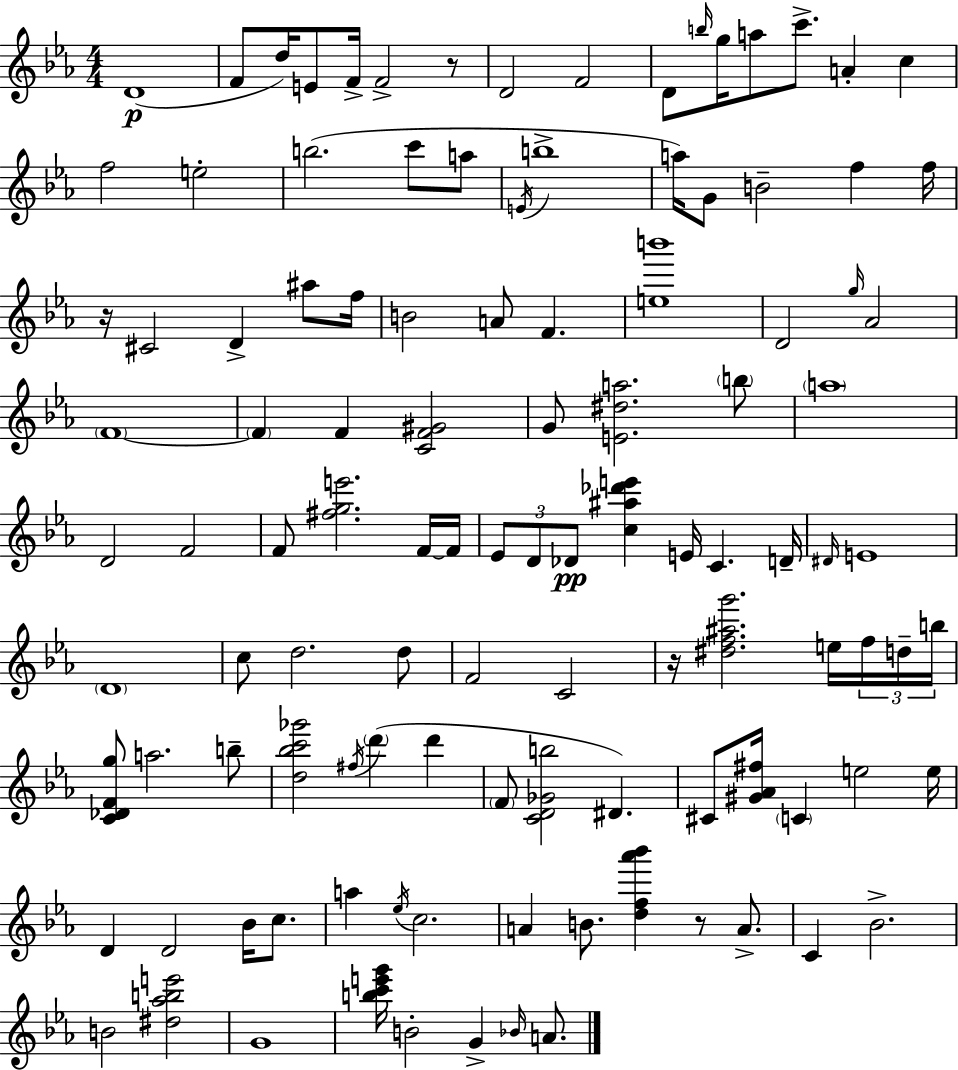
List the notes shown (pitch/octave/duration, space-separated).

D4/w F4/e D5/s E4/e F4/s F4/h R/e D4/h F4/h D4/e {B5/s} G5/s A5/e C6/e. A4/q C5/q F5/h E5/h B5/h. C6/e A5/e {E4/s} B5/w A5/s G4/e B4/h F5/q F5/s R/s C#4/h D4/q A#5/e F5/s B4/h A4/e F4/q. [E5,B6]/w D4/h {G5/s} Ab4/h F4/w F4/q F4/q [C4,F4,G#4]/h G4/e [E4,D#5,A5]/h. B5/e A5/w D4/h F4/h F4/e [F#5,G5,E6]/h. F4/s F4/s 3(Eb4/e D4/e Db4/e) [C5,A#5,Db6,E6]/q E4/s C4/q. D4/s {D#4/s} E4/w D4/w C5/e D5/h. D5/e F4/h C4/h R/s [D#5,F5,A#5,G6]/h. E5/s 3(F5/s D5/s B5/s) [C4,Db4,F4,G5]/e A5/h. B5/e [D5,Bb5,C6,Gb6]/h {F#5/s} D6/q D6/q F4/e [C4,D4,Gb4,B5]/h D#4/q. C#4/e [G#4,Ab4,F#5]/s C4/q E5/h E5/s D4/q D4/h Bb4/s C5/e. A5/q {Eb5/s} C5/h. A4/q B4/e. [D5,F5,Ab6,Bb6]/q R/e A4/e. C4/q Bb4/h. B4/h [D#5,Ab5,B5,E6]/h G4/w [B5,C6,E6,G6]/s B4/h G4/q {Bb4/s} A4/e.